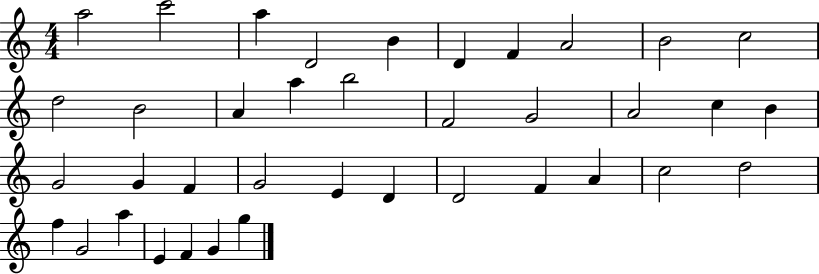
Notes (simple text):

A5/h C6/h A5/q D4/h B4/q D4/q F4/q A4/h B4/h C5/h D5/h B4/h A4/q A5/q B5/h F4/h G4/h A4/h C5/q B4/q G4/h G4/q F4/q G4/h E4/q D4/q D4/h F4/q A4/q C5/h D5/h F5/q G4/h A5/q E4/q F4/q G4/q G5/q